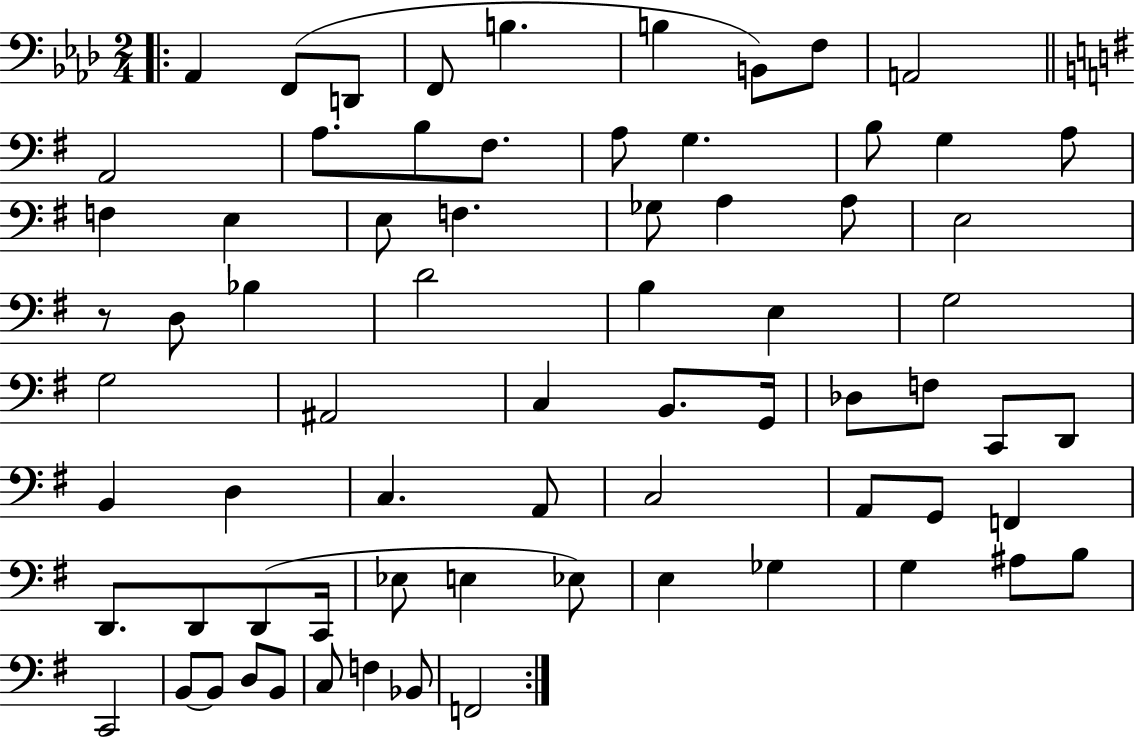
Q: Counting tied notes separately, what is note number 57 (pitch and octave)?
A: E3